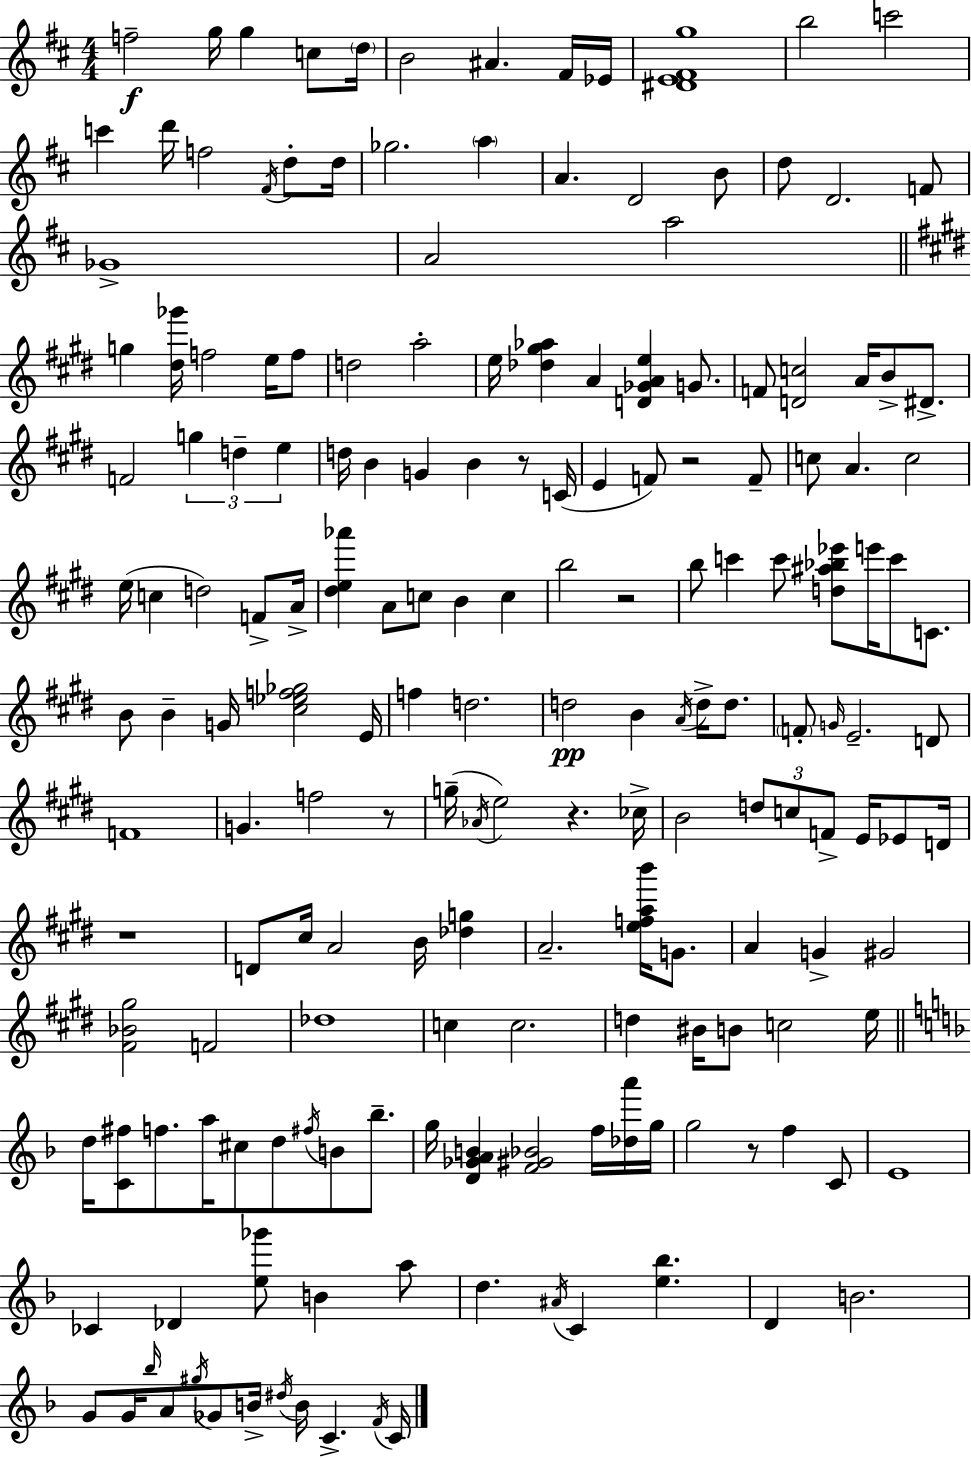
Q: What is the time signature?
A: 4/4